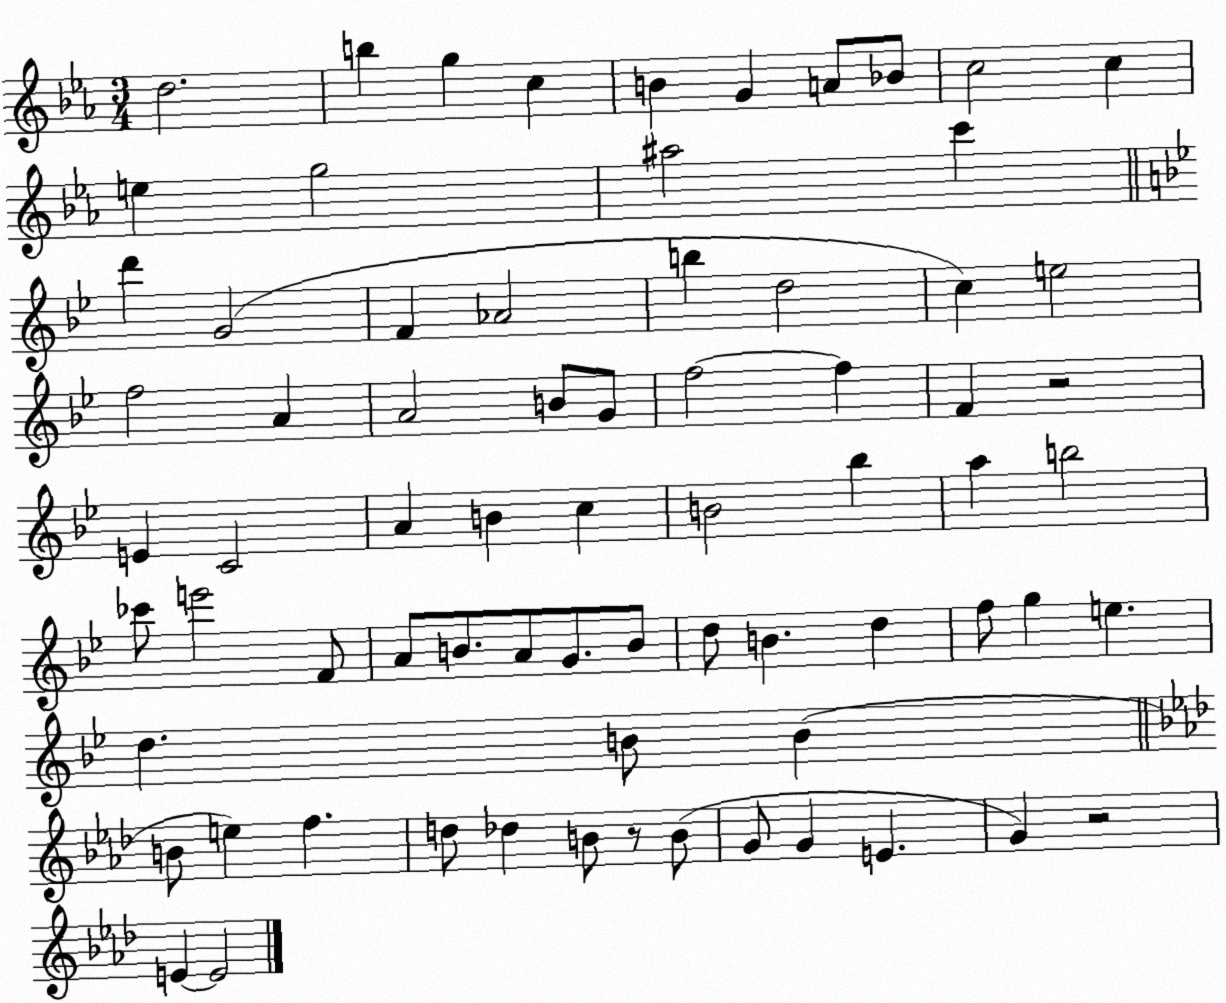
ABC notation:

X:1
T:
M:3/4
L:1/8
K:Eb
d6 | =b2 g2 c2 | =B2 G2 =A _B | c4 c2 |
=e2 g4 | ^a4 c'2 ||
K:Gm
d'2 (G4 | F2 _A4 | =b2 d4 | c2) =e4 |
f4 A2 | A4 =B G | f4- f2 | F2 z4 |
=E2 C4 | A2 =B2 c2 | =B4 _b2 | a2 =b4 |
_c' =e'4 F | A =B3/2 A G3/2 =B | d =B3 d2 | f g2 =e3 |
d3 =B (=B2 ||
K:Fm
=B =e2) f3 | =d _d2 =B z (=B | G G2 =E3 | G2) z4 |
=E2- =E4 |]